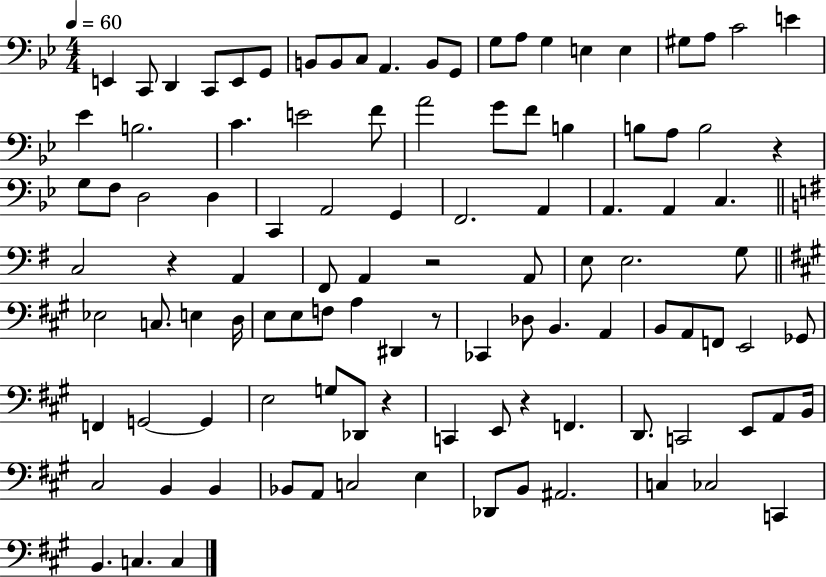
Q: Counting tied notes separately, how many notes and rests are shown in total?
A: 107